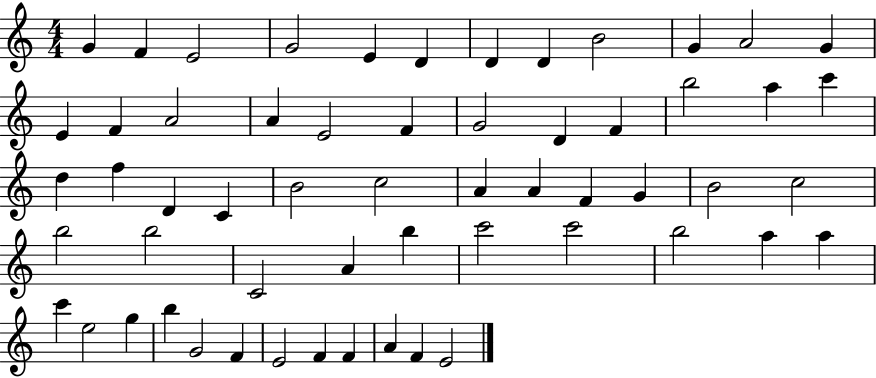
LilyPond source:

{
  \clef treble
  \numericTimeSignature
  \time 4/4
  \key c \major
  g'4 f'4 e'2 | g'2 e'4 d'4 | d'4 d'4 b'2 | g'4 a'2 g'4 | \break e'4 f'4 a'2 | a'4 e'2 f'4 | g'2 d'4 f'4 | b''2 a''4 c'''4 | \break d''4 f''4 d'4 c'4 | b'2 c''2 | a'4 a'4 f'4 g'4 | b'2 c''2 | \break b''2 b''2 | c'2 a'4 b''4 | c'''2 c'''2 | b''2 a''4 a''4 | \break c'''4 e''2 g''4 | b''4 g'2 f'4 | e'2 f'4 f'4 | a'4 f'4 e'2 | \break \bar "|."
}